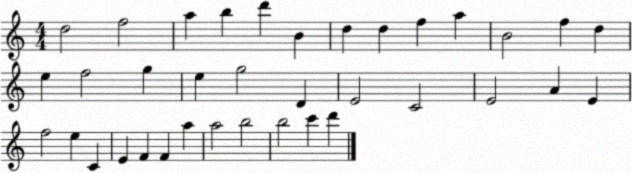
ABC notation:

X:1
T:
M:4/4
L:1/8
K:C
d4 f4 | a2 b2 d'2 B2 | d2 d2 f2 a2 | B4 f2 d2 |
e2 f4 g2 | e2 g4 D2 | E4 C4 | E4 A2 E2 |
f4 e2 C2 | E2 F2 F2 a2 | a4 b4 | b4 c'2 d'2 |]